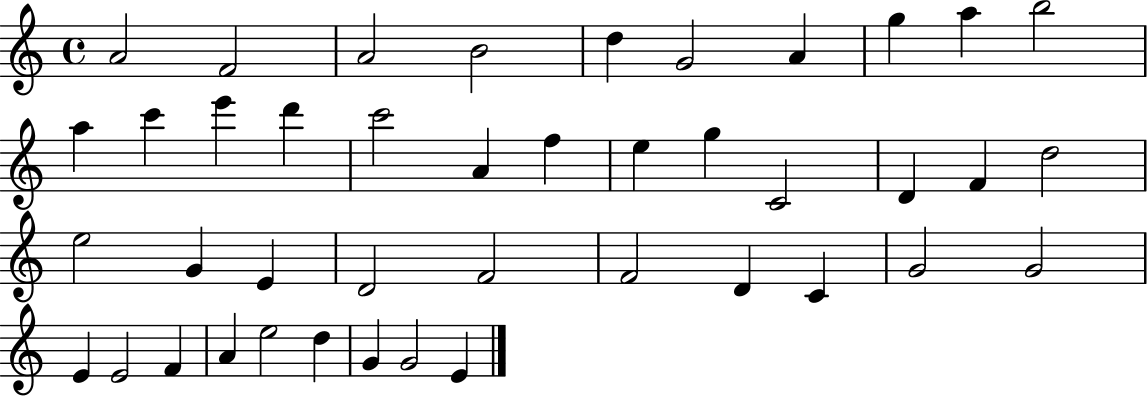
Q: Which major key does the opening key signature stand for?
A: C major